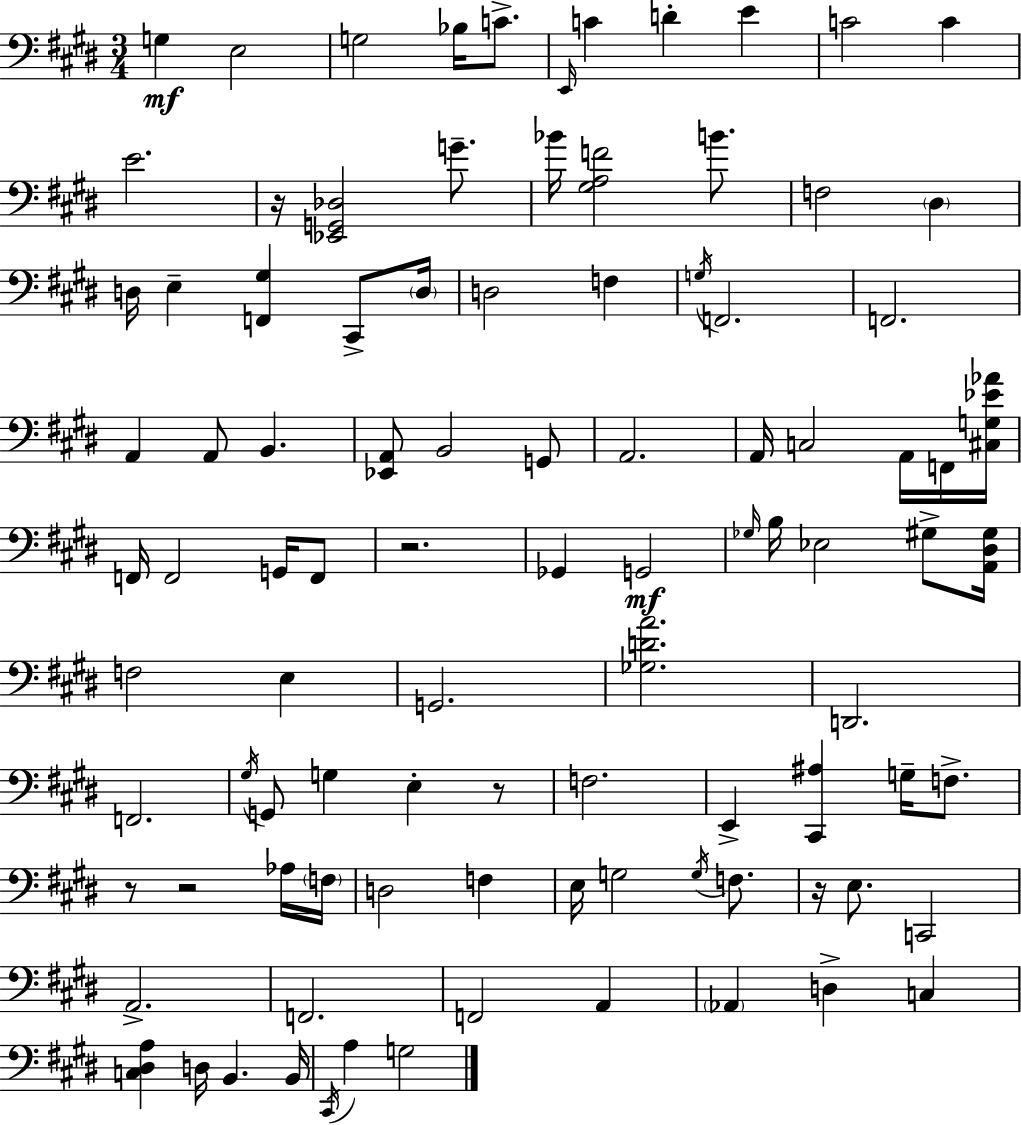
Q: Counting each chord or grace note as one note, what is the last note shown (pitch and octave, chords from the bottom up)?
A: G3